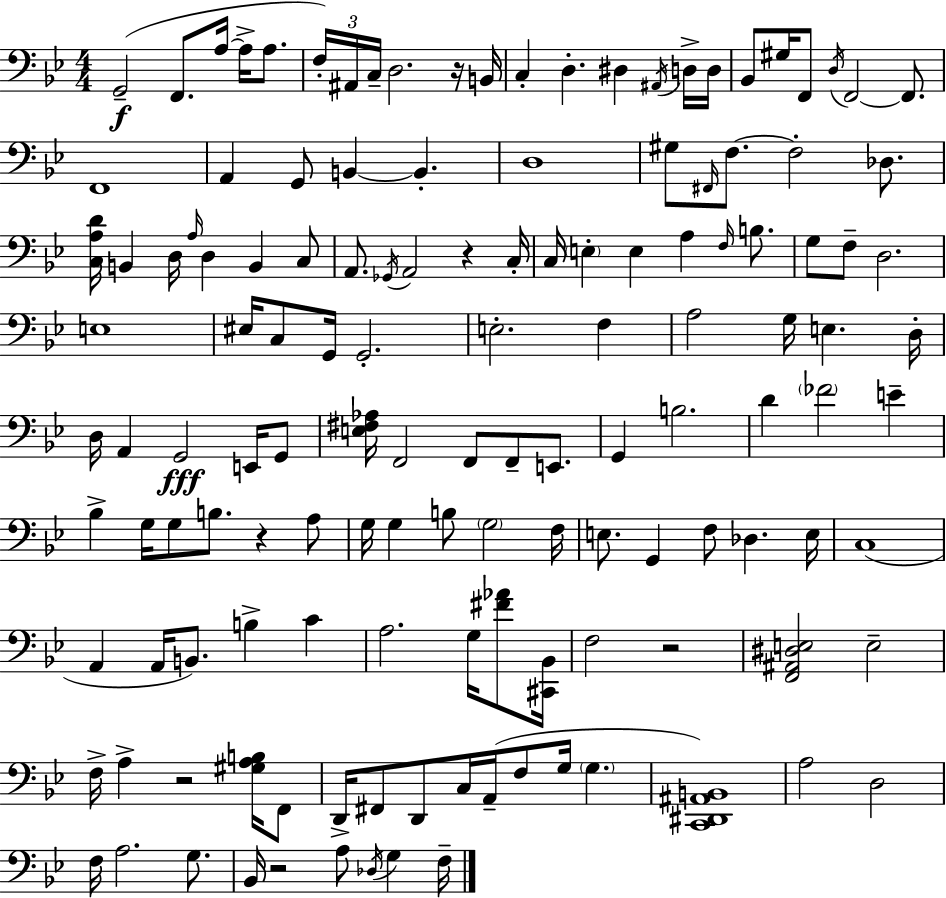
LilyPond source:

{
  \clef bass
  \numericTimeSignature
  \time 4/4
  \key g \minor
  g,2--(\f f,8. a16~ a16-> a8. | \tuplet 3/2 { f16-.) ais,16 c16-- } d2. r16 b,16 | c4-. d4.-. dis4 \acciaccatura { ais,16 } d16-> d16 | bes,8 gis16 f,8 \acciaccatura { d16 } f,2~ f,8. | \break f,1 | a,4 g,8 b,4~ b,4.-. | d1 | gis8 \grace { fis,16 } f8.~ f2-. des8. | \break <c a d'>16 b,4 d16 \grace { a16 } d4 b,4 c8 | a,8. \acciaccatura { ges,16 } a,2 r4 c16-. | c16 \parenthesize e4-. e4 a4 \grace { f16 } b8. | g8 f8-- d2. | \break e1 | eis16 c8 g,16 g,2.-. | e2.-. f4 | a2 g16 e4. d16-. | \break d16 a,4 g,2\fff e,16 g,8 | <e fis aes>16 f,2 f,8 f,8-- e,8. | g,4 b2. | d'4 \parenthesize fes'2 e'4-- | \break bes4-> g16 g8 b8. r4 a8 | g16 g4 b8 \parenthesize g2 f16 | e8. g,4 f8 des4. e16 | c1( | \break a,4 a,16 b,8.) b4-> c'4 | a2. g16 <fis' aes'>8 <cis, bes,>16 | f2 r2 | <f, ais, dis e>2 e2-- | \break f16-> a4-> r2 <gis a b>16 f,8 | d,16-> fis,8 d,8 c16 a,16--( f8 g16 \parenthesize g4. | <c, dis, ais, b,>1) | a2 d2 | \break f16 a2. g8. | bes,16 r2 a8 \acciaccatura { des16 } g4 f16-- | \bar "|."
}